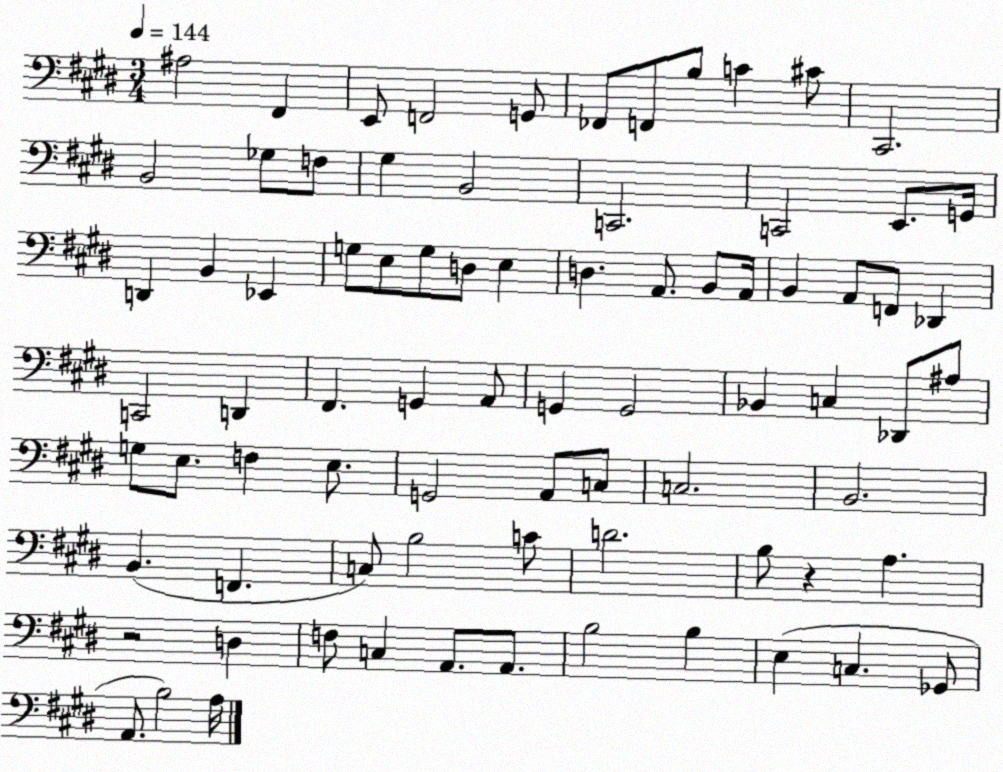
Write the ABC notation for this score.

X:1
T:
M:3/4
L:1/8
Q:1/4=144
K:E clef=bass
^A,4 F,,2 | E,, =F,,4 =G,, | _F,, =F,, B, =C2 ^C | C,,6 |
B,,4 _G, =F, | G,2 B,,4 | =C,,6 | =C,,4 E,,3/2 =G,,/2 |
=D,,2 B,,2 _E,,2 | =G, E, =G, =D, E,2 | =D,3 A,,3/2 B,, A,,/2 | B,,2 A,, =F,, _D,,2 |
=C,,4 =D,,2 | F,,3 =G,,2 A,, | =G,,2 =G,,4 | _B,,2 =C,2 _D,, ^A, |
=G, E,3/2 =F,2 E,3/2 | =G,,4 A,, =C, | =C,6 | B,,6 |
(B,,3 =F,,3 | =C,) B,4 =C | =D6 | B, z2 A,3 |
z4 =D,2 | =F, =C,2 A,,3/2 A,,3/2 | B,4 B,2 | (E,2 =C,3 _G,, |
A,,3/2 B,4) A,/2 |]